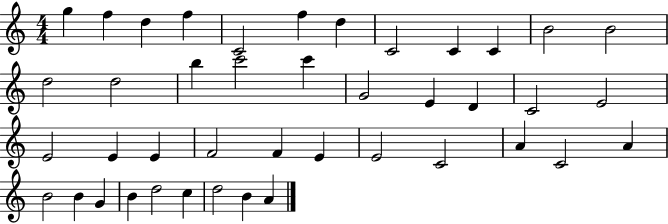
G5/q F5/q D5/q F5/q C4/h F5/q D5/q C4/h C4/q C4/q B4/h B4/h D5/h D5/h B5/q C6/h C6/q G4/h E4/q D4/q C4/h E4/h E4/h E4/q E4/q F4/h F4/q E4/q E4/h C4/h A4/q C4/h A4/q B4/h B4/q G4/q B4/q D5/h C5/q D5/h B4/q A4/q